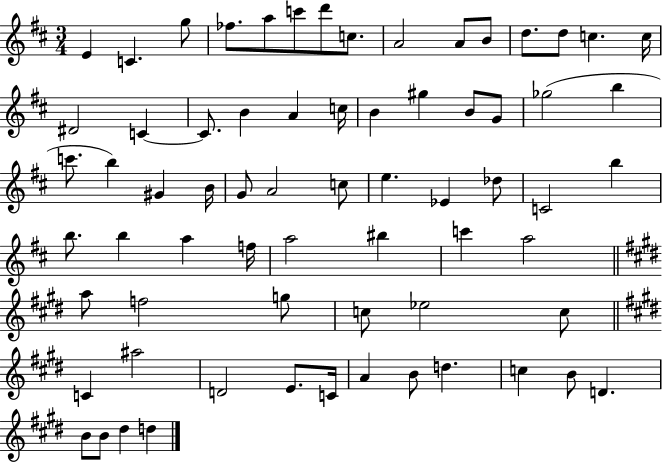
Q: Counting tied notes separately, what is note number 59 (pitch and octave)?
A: A4